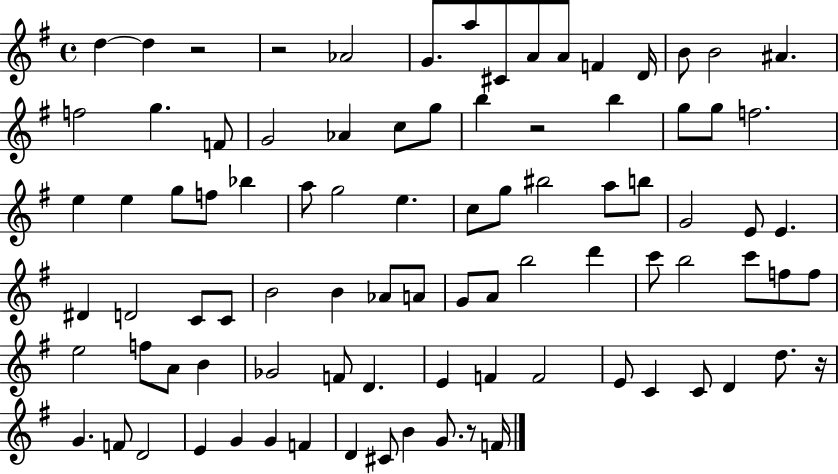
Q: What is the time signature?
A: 4/4